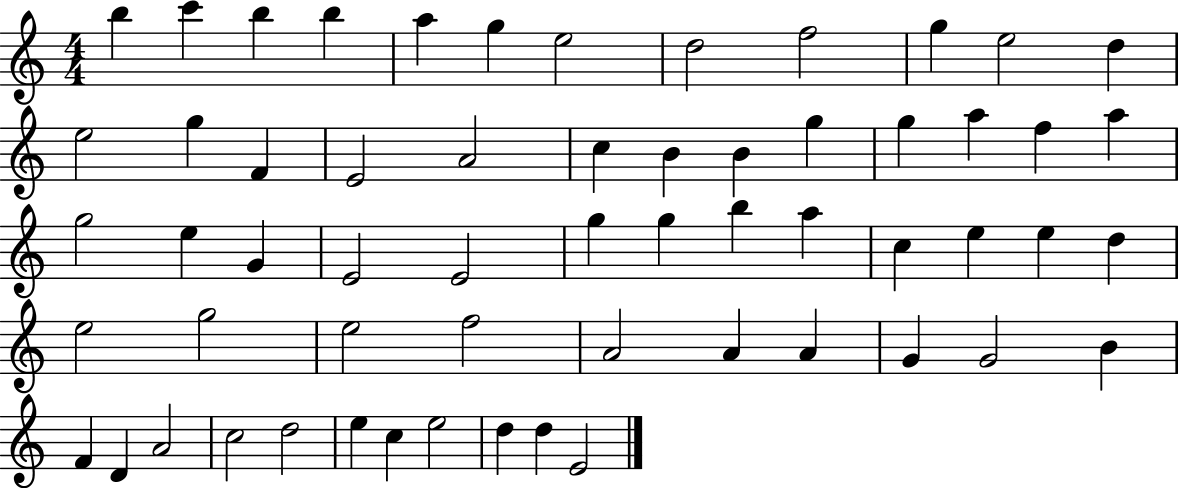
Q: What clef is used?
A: treble